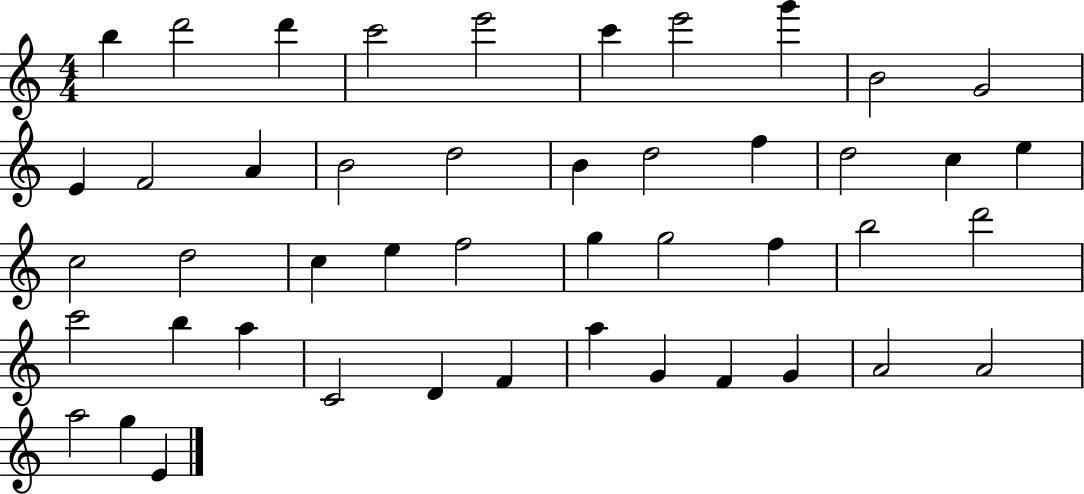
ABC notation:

X:1
T:
M:4/4
L:1/8
K:C
b2 d'4 d'2 | c'4 e'4 | c'2 e'4 g'2 | B4 G4 |
E2 F4 A2 | B4 d4 | B2 d4 f2 | d4 c2 e2 |
c4 d4 | c2 e2 f4 | g2 g4 f2 | b4 d'4 |
c'4 b2 a2 | C4 D2 F2 | a2 G2 F2 G2 | A4 A4 |
a4 g2 E2 |]